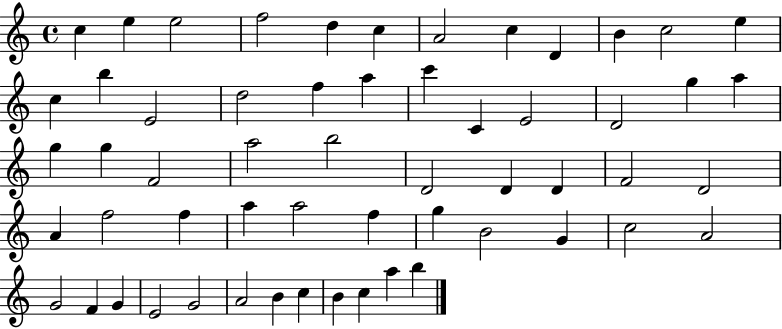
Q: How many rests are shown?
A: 0